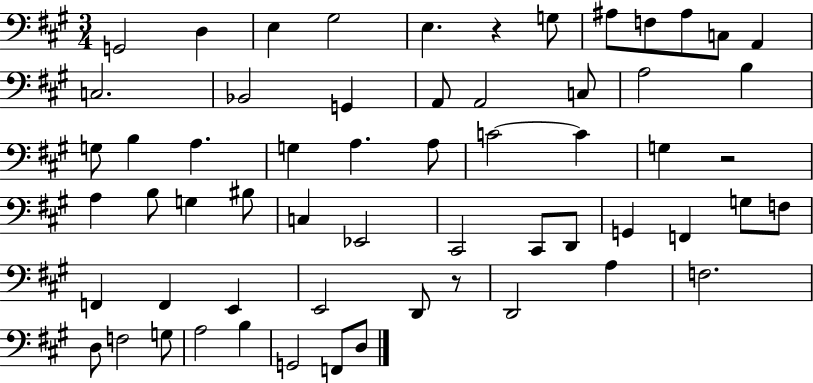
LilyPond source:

{
  \clef bass
  \numericTimeSignature
  \time 3/4
  \key a \major
  g,2 d4 | e4 gis2 | e4. r4 g8 | ais8 f8 ais8 c8 a,4 | \break c2. | bes,2 g,4 | a,8 a,2 c8 | a2 b4 | \break g8 b4 a4. | g4 a4. a8 | c'2~ c'4 | g4 r2 | \break a4 b8 g4 bis8 | c4 ees,2 | cis,2 cis,8 d,8 | g,4 f,4 g8 f8 | \break f,4 f,4 e,4 | e,2 d,8 r8 | d,2 a4 | f2. | \break d8 f2 g8 | a2 b4 | g,2 f,8 d8 | \bar "|."
}